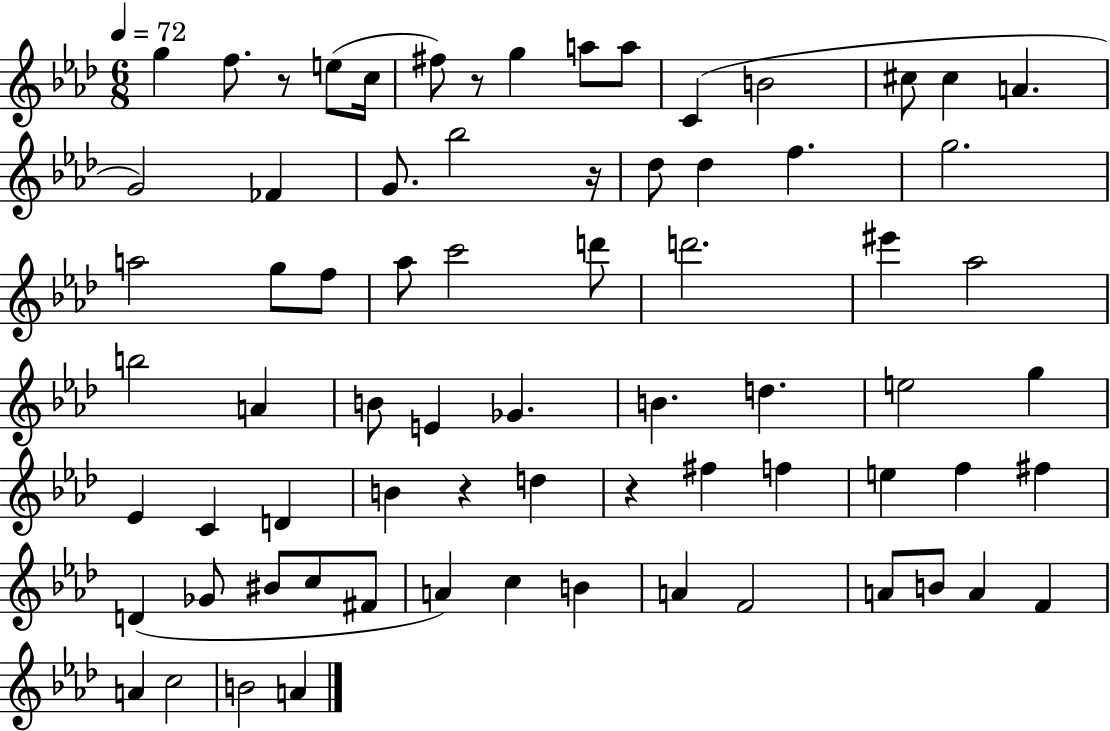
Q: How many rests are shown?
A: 5